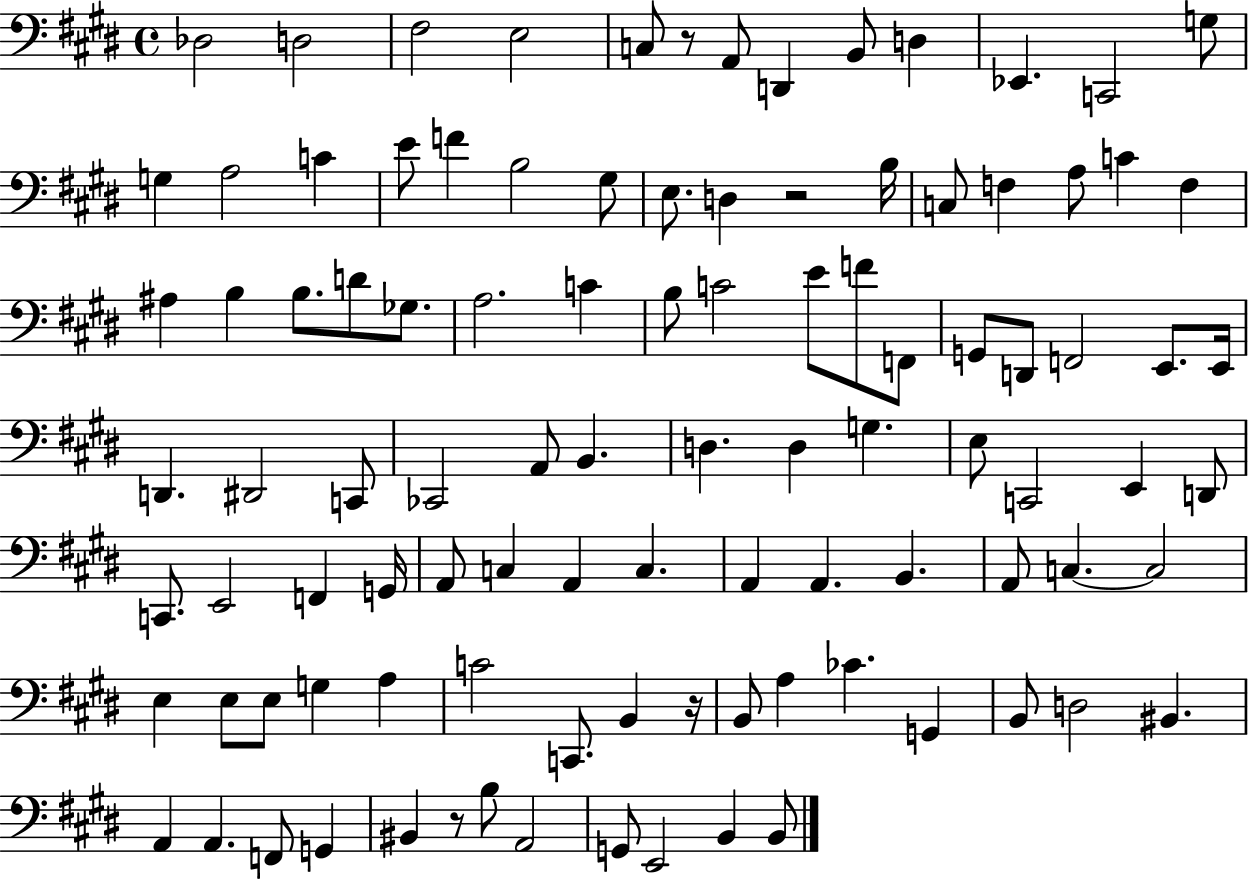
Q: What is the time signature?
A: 4/4